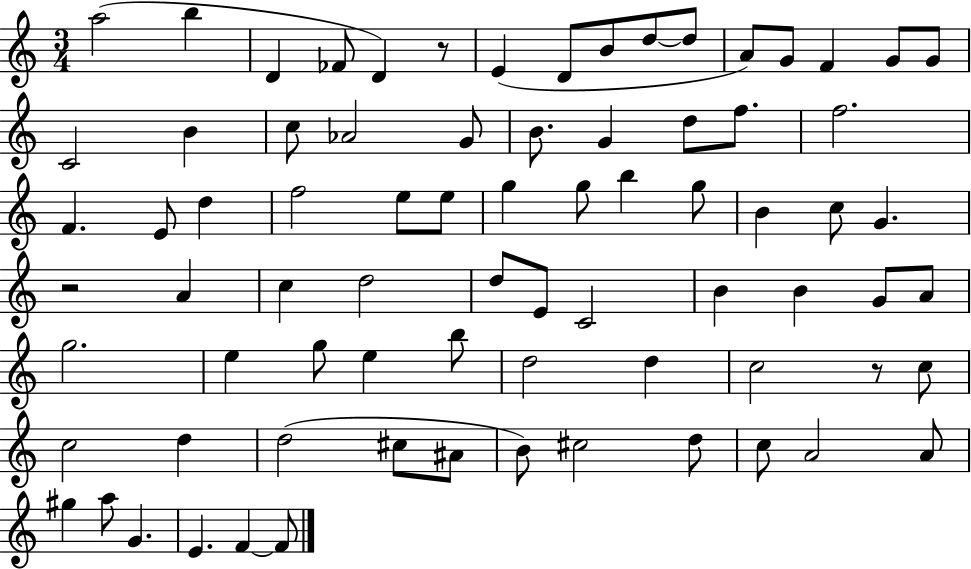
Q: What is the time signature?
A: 3/4